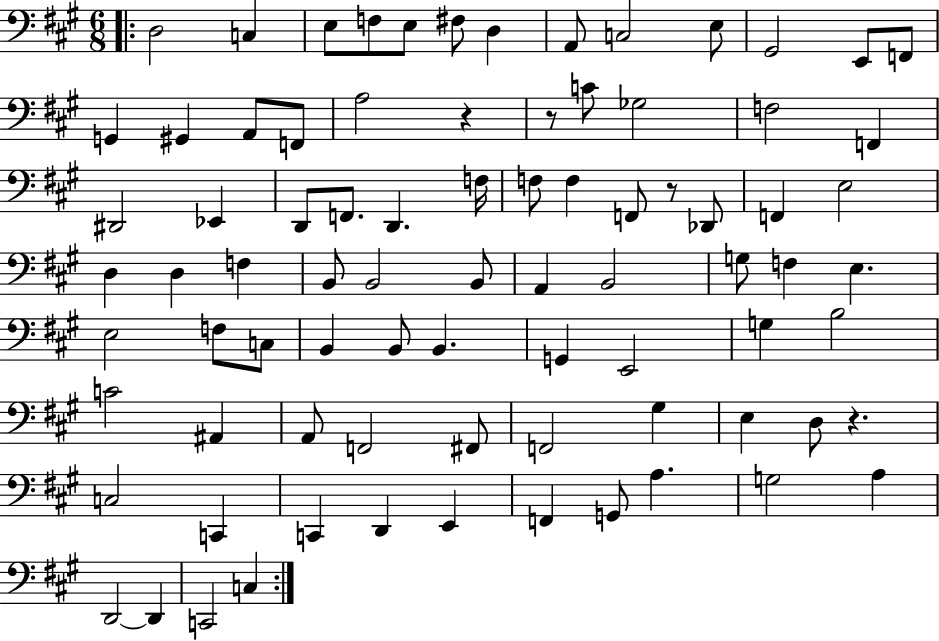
X:1
T:
M:6/8
L:1/8
K:A clef=bass
|: D,4 =C,2 | E, =F, E, ^F, D,2 | A,, =C,4 E, | G,,4 E,, =F,, |
=G,,2 ^G,,2 A,, =F,, | A,4 z2 | z =C _G,4 | =F,4 =F,,2 |
^D,,4 _E,,2 | D,, =F,,3/2 D,,3 =F,/2 | =F, =F,2 =F,, z _D,, | =F,,2 E,4 |
D,2 D,2 =F,2 | B,, B,,4 B,, | A,,2 B,,4 | =G, =F,2 E,3 |
E,4 =F, =C, | B,,2 B,, B,,3 | =G,,2 E,,4 | =G,2 B,4 |
=C4 ^A,,2 | A,, =F,,4 ^F,, | =F,,4 G,2 | E,2 D, z3 |
=C,4 =C,,2 | =C,,2 D,,2 E,,2 | =F,,2 =G,, A,3 | =G,4 A,2 |
D,,4- D,,2 | =C,,4 =C,2 :|